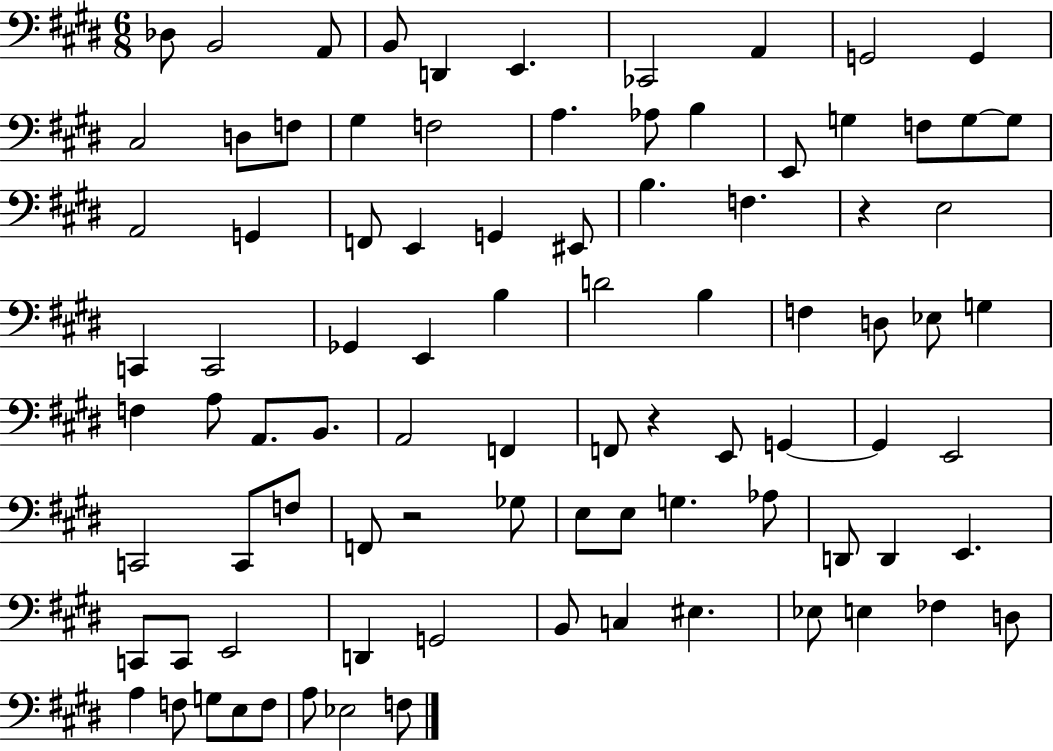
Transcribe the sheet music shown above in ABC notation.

X:1
T:
M:6/8
L:1/8
K:E clef=bass
_D, B,,4 A,, | B,, =D,,2 E,,3 | _C,,4 A,,2 | =G,,4 =G,,2 |
C,4 =D, =F, | G,2 =F,4 | A,3 _A, B,2 | E,, =G,2 =F, =G,- =G, |
A,,4 =G,,2 | =F,, E,,2 =G,,2 ^E,, | B,3 =F,3 | z2 E,4 |
=C,,2 =C,,4 | _G,,2 E,,2 B,2 | =D4 B,2 | =F,2 =D, _E, =G,2 |
=F,2 A, A,,3/2 B,,3/2 | A,,4 =F,,2 | =F,, z2 E,, =G,,2- | =G,,2 E,,4 |
=C,,4 =C,, =F, | =F,, z4 _G, | E, E, =G,3 _A, | =D,, =D,,2 E,,3 |
=C,, =C,, E,,4 | =D,,2 =G,,4 | B,, =C,2 ^E,3 | _E, =E,2 _F,2 =D, |
A,2 =F, =G, E, =F, | A, _E,4 =F, |]